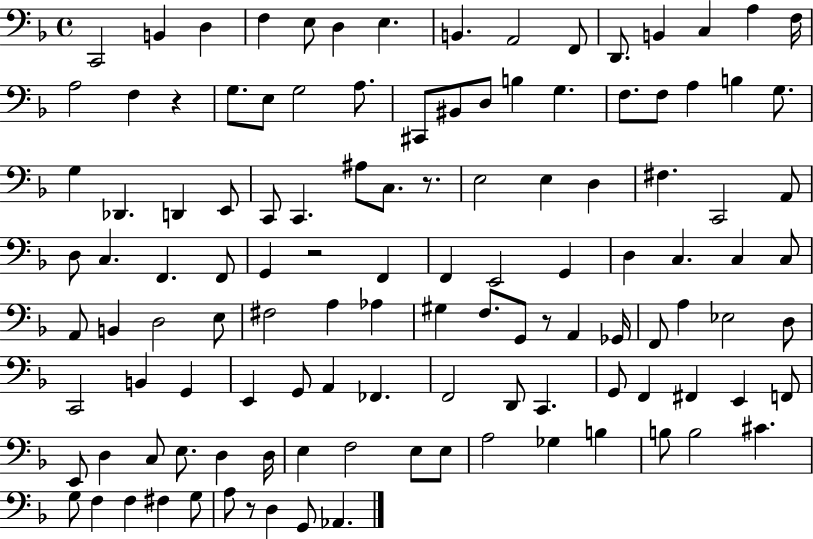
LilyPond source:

{
  \clef bass
  \time 4/4
  \defaultTimeSignature
  \key f \major
  c,2 b,4 d4 | f4 e8 d4 e4. | b,4. a,2 f,8 | d,8. b,4 c4 a4 f16 | \break a2 f4 r4 | g8. e8 g2 a8. | cis,8 bis,8 d8 b4 g4. | f8. f8 a4 b4 g8. | \break g4 des,4. d,4 e,8 | c,8 c,4. ais8 c8. r8. | e2 e4 d4 | fis4. c,2 a,8 | \break d8 c4. f,4. f,8 | g,4 r2 f,4 | f,4 e,2 g,4 | d4 c4. c4 c8 | \break a,8 b,4 d2 e8 | fis2 a4 aes4 | gis4 f8. g,8 r8 a,4 ges,16 | f,8 a4 ees2 d8 | \break c,2 b,4 g,4 | e,4 g,8 a,4 fes,4. | f,2 d,8 c,4. | g,8 f,4 fis,4 e,4 f,8 | \break e,8 d4 c8 e8. d4 d16 | e4 f2 e8 e8 | a2 ges4 b4 | b8 b2 cis'4. | \break g8 f4 f4 fis4 g8 | a8 r8 d4 g,8 aes,4. | \bar "|."
}